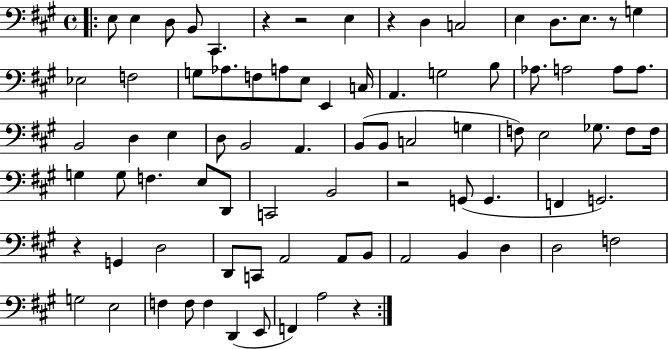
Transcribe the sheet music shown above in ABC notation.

X:1
T:
M:C
L:1/8
K:A clef=bass
|: E, E,2 D, B,, C,,3 | z2 z4 E,2 | z2 D,2 =C,4 | E,2 D,3/2 E,3/2 z =G,2 |
_E,4 =F,4 | =G, _A,3/2 =F, =A, E, E,,2 =C,/2 | A,,3 =G,4 B, | _A,3/2 =A,4 =A, =A,3/2 |
B,,4 D,2 E,2 | D, B,,4 A,,3 | (B,, B,, =C,4 =G,2 | =F,) E,4 _G,3/2 =F, =F,/2 |
=G,2 =G, =F,3 E, D,, | =C,,4 B,,4 | z4 (=G,, =G,,3 | =F,,2 =G,,6) |
z2 =G,,2 D,4 | D,, =C,, A,,4 A,, B,, | A,,4 B,,2 D,2 | D,4 =F,4 |
=G,4 E,4 | =F,2 =F, =F,2 (D,,2 E,, | =F,,2) A,4 z2 :|